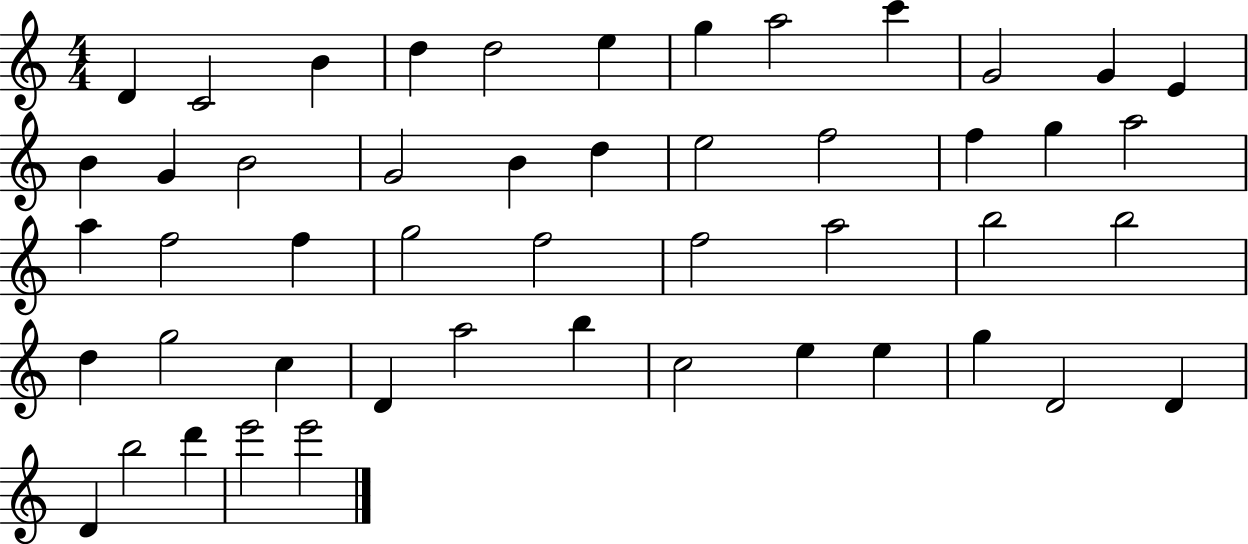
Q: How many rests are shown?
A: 0